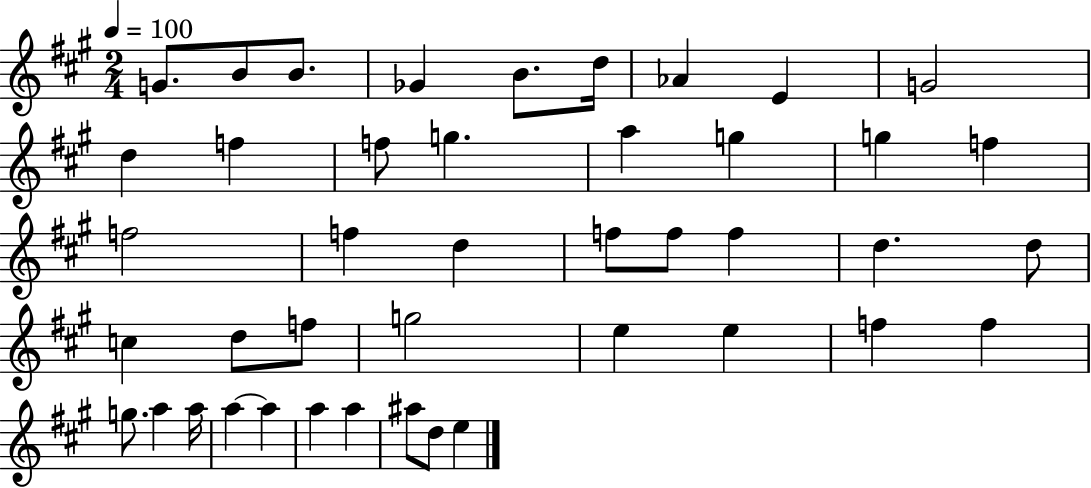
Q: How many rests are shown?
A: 0